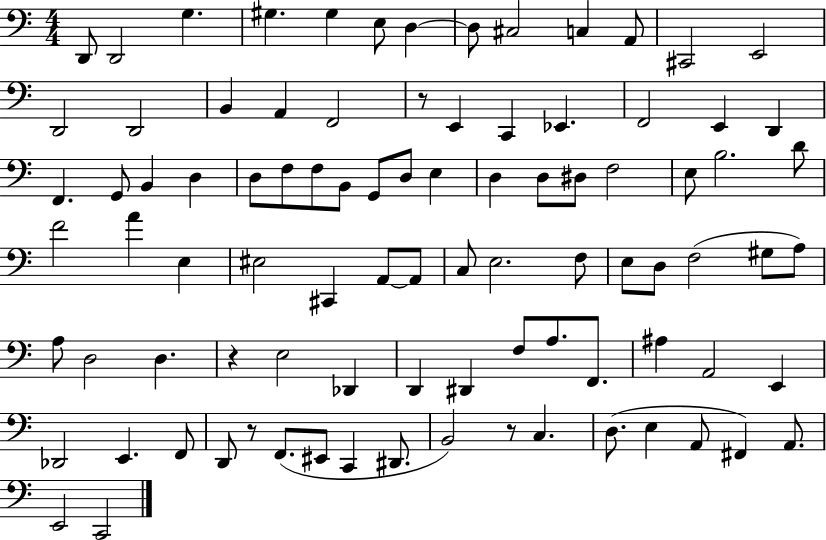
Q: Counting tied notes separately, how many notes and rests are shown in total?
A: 91